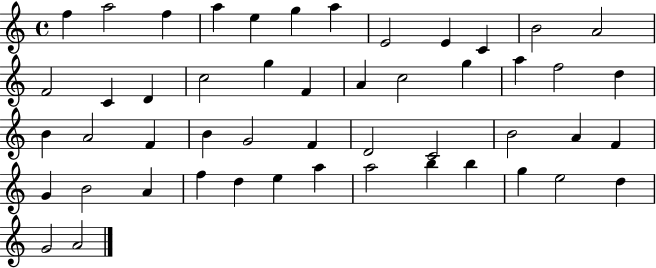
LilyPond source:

{
  \clef treble
  \time 4/4
  \defaultTimeSignature
  \key c \major
  f''4 a''2 f''4 | a''4 e''4 g''4 a''4 | e'2 e'4 c'4 | b'2 a'2 | \break f'2 c'4 d'4 | c''2 g''4 f'4 | a'4 c''2 g''4 | a''4 f''2 d''4 | \break b'4 a'2 f'4 | b'4 g'2 f'4 | d'2 c'2 | b'2 a'4 f'4 | \break g'4 b'2 a'4 | f''4 d''4 e''4 a''4 | a''2 b''4 b''4 | g''4 e''2 d''4 | \break g'2 a'2 | \bar "|."
}